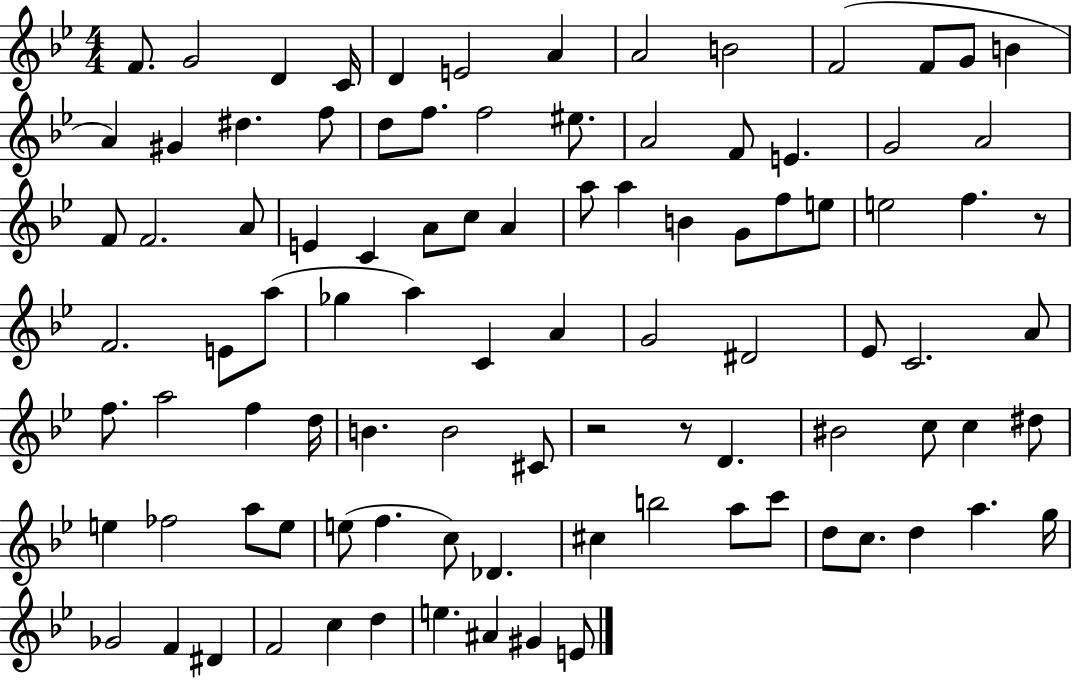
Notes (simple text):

F4/e. G4/h D4/q C4/s D4/q E4/h A4/q A4/h B4/h F4/h F4/e G4/e B4/q A4/q G#4/q D#5/q. F5/e D5/e F5/e. F5/h E#5/e. A4/h F4/e E4/q. G4/h A4/h F4/e F4/h. A4/e E4/q C4/q A4/e C5/e A4/q A5/e A5/q B4/q G4/e F5/e E5/e E5/h F5/q. R/e F4/h. E4/e A5/e Gb5/q A5/q C4/q A4/q G4/h D#4/h Eb4/e C4/h. A4/e F5/e. A5/h F5/q D5/s B4/q. B4/h C#4/e R/h R/e D4/q. B#4/h C5/e C5/q D#5/e E5/q Fb5/h A5/e E5/e E5/e F5/q. C5/e Db4/q. C#5/q B5/h A5/e C6/e D5/e C5/e. D5/q A5/q. G5/s Gb4/h F4/q D#4/q F4/h C5/q D5/q E5/q. A#4/q G#4/q E4/e